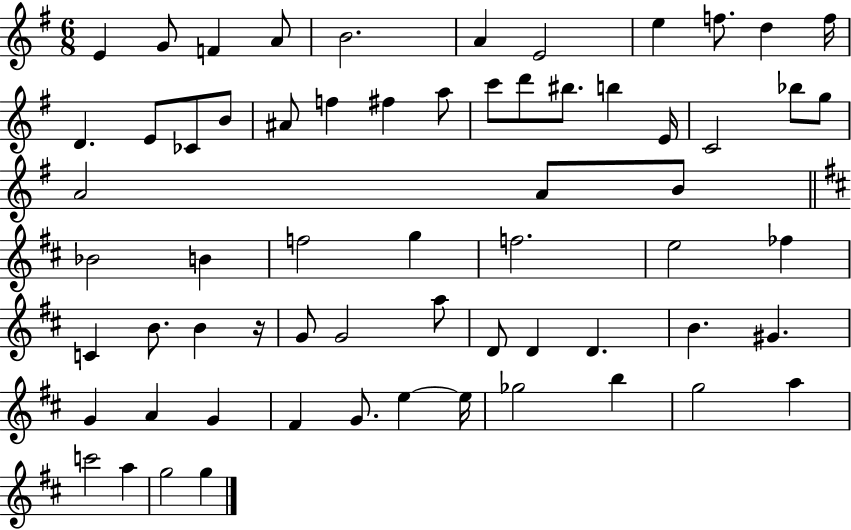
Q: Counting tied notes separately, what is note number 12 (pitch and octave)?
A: D4